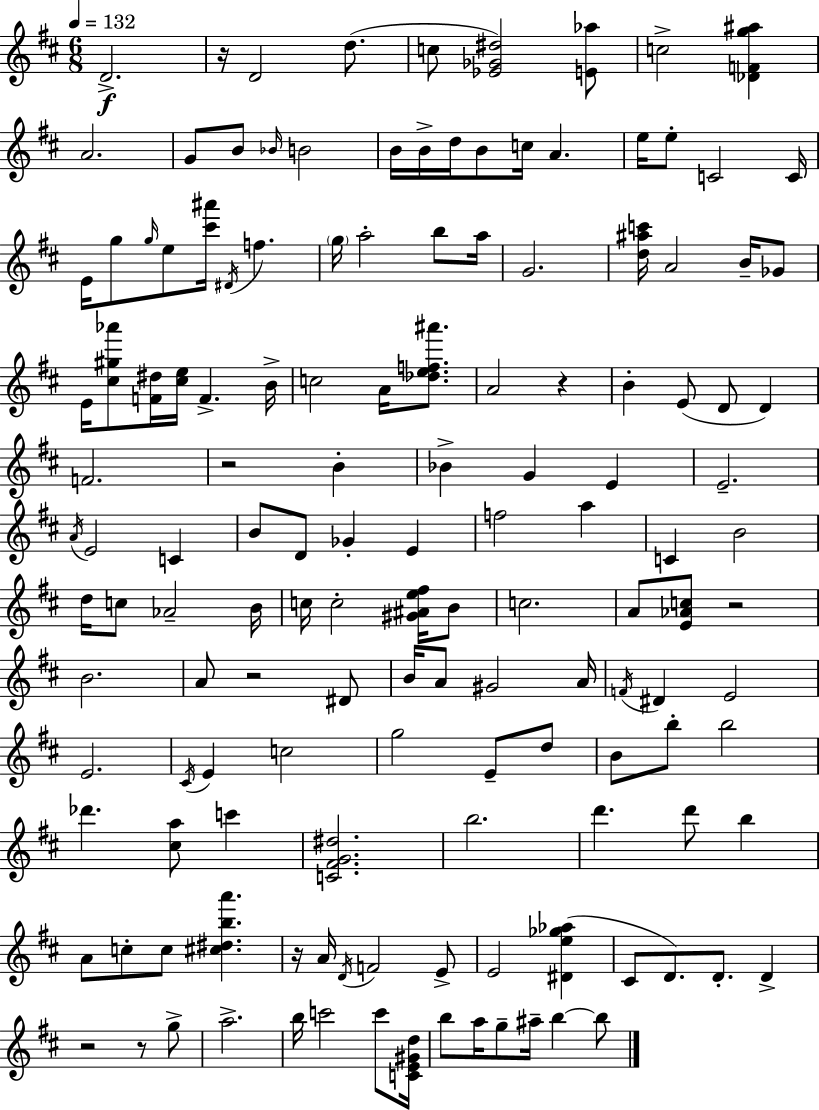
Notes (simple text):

D4/h. R/s D4/h D5/e. C5/e [Eb4,Gb4,D#5]/h [E4,Ab5]/e C5/h [Db4,F4,G5,A#5]/q A4/h. G4/e B4/e {Bb4/s} B4/h B4/s B4/s D5/s B4/e C5/s A4/q. E5/s E5/e C4/h C4/s E4/s G5/e {G5/s} E5/e [C#6,A#6]/s {D#4/s} F5/q. G5/s A5/h B5/e A5/s G4/h. [D5,A#5,C6]/s A4/h B4/s Gb4/e E4/s [C#5,G#5,Ab6]/e [F4,D#5]/s [C#5,E5]/s F4/q. B4/s C5/h A4/s [Db5,E5,F5,A#6]/e. A4/h R/q B4/q E4/e D4/e D4/q F4/h. R/h B4/q Bb4/q G4/q E4/q E4/h. {A4/s} E4/h C4/q B4/e D4/e Gb4/q E4/q F5/h A5/q C4/q B4/h D5/s C5/e Ab4/h B4/s C5/s C5/h [G#4,A#4,E5,F#5]/s B4/e C5/h. A4/e [E4,Ab4,C5]/e R/h B4/h. A4/e R/h D#4/e B4/s A4/e G#4/h A4/s {F4/s} D#4/q E4/h E4/h. {C#4/s} E4/q C5/h G5/h E4/e D5/e B4/e B5/e B5/h Db6/q. [C#5,A5]/e C6/q [C4,F#4,G4,D#5]/h. B5/h. D6/q. D6/e B5/q A4/e C5/e C5/e [C#5,D#5,B5,A6]/q. R/s A4/s {D4/s} F4/h E4/e E4/h [D#4,E5,Gb5,Ab5]/q C#4/e D4/e. D4/e. D4/q R/h R/e G5/e A5/h. B5/s C6/h C6/e [C4,E4,G#4,D5]/s B5/e A5/s G5/e A#5/s B5/q B5/e